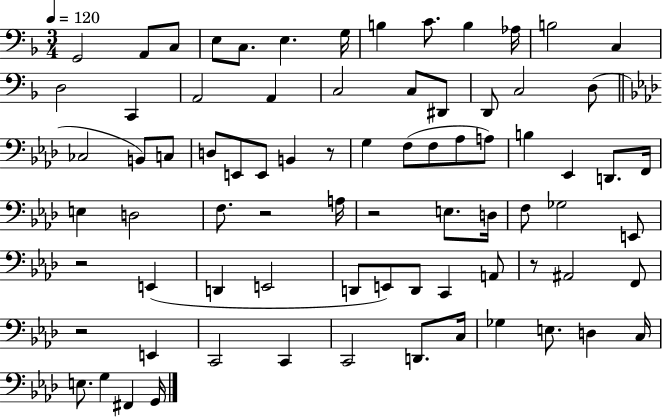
{
  \clef bass
  \numericTimeSignature
  \time 3/4
  \key f \major
  \tempo 4 = 120
  g,2 a,8 c8 | e8 c8. e4. g16 | b4 c'8. b4 aes16 | b2 c4 | \break d2 c,4 | a,2 a,4 | c2 c8 dis,8 | d,8 c2 d8( | \break \bar "||" \break \key aes \major ces2 b,8) c8 | d8 e,8 e,8 b,4 r8 | g4 f8( f8 aes8 a8) | b4 ees,4 d,8. f,16 | \break e4 d2 | f8. r2 a16 | r2 e8. d16 | f8 ges2 e,8 | \break r2 e,4( | d,4 e,2 | d,8 e,8) d,8 c,4 a,8 | r8 ais,2 f,8 | \break r2 e,4 | c,2 c,4 | c,2 d,8. c16 | ges4 e8. d4 c16 | \break e8. g4 fis,4 g,16 | \bar "|."
}